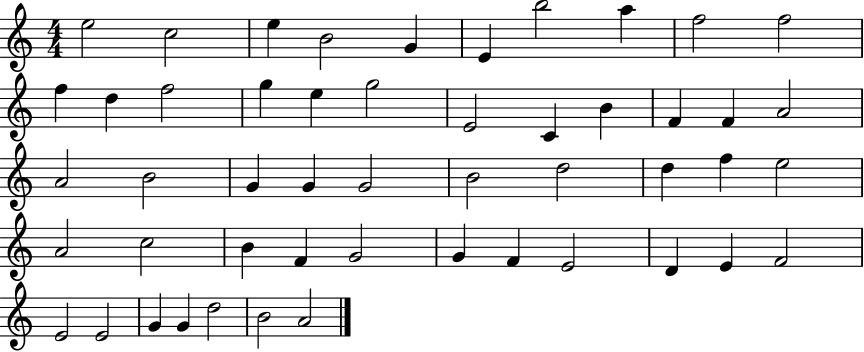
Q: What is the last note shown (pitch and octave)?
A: A4